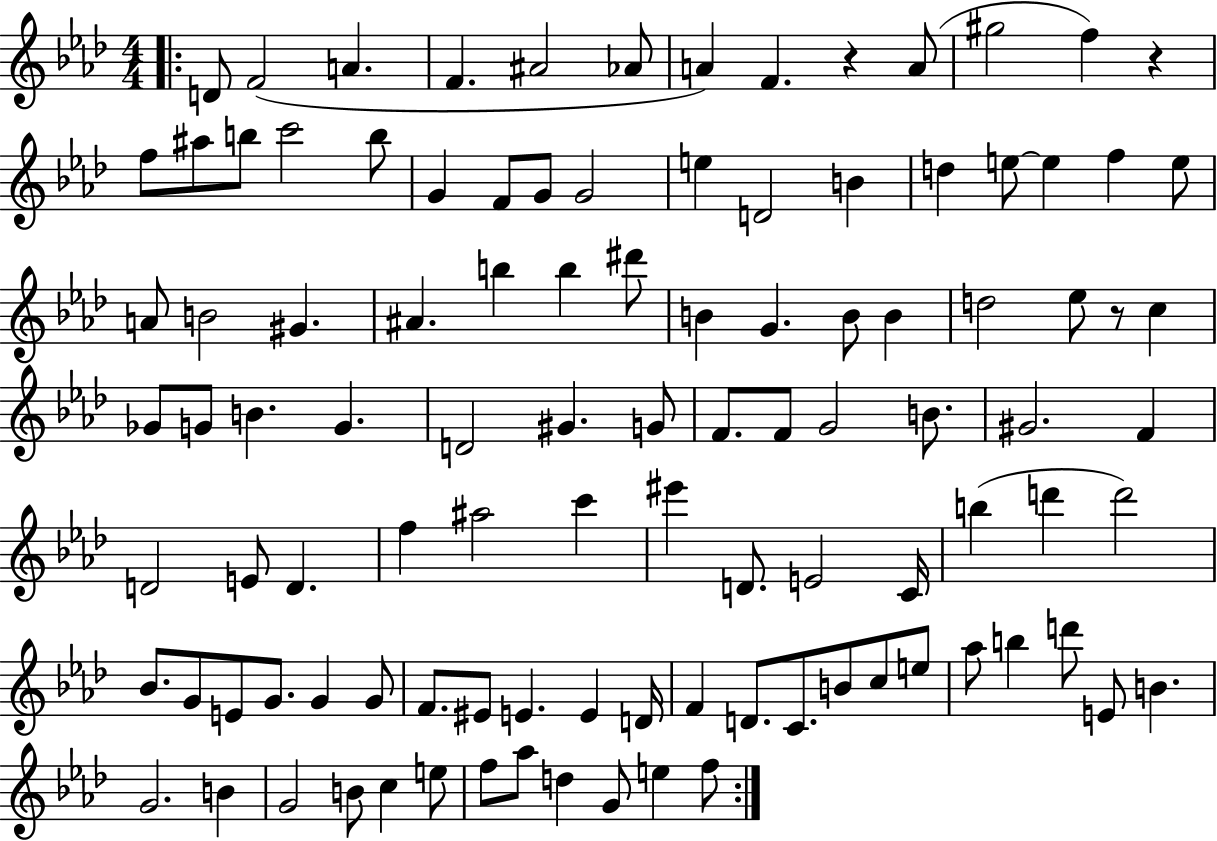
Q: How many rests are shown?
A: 3